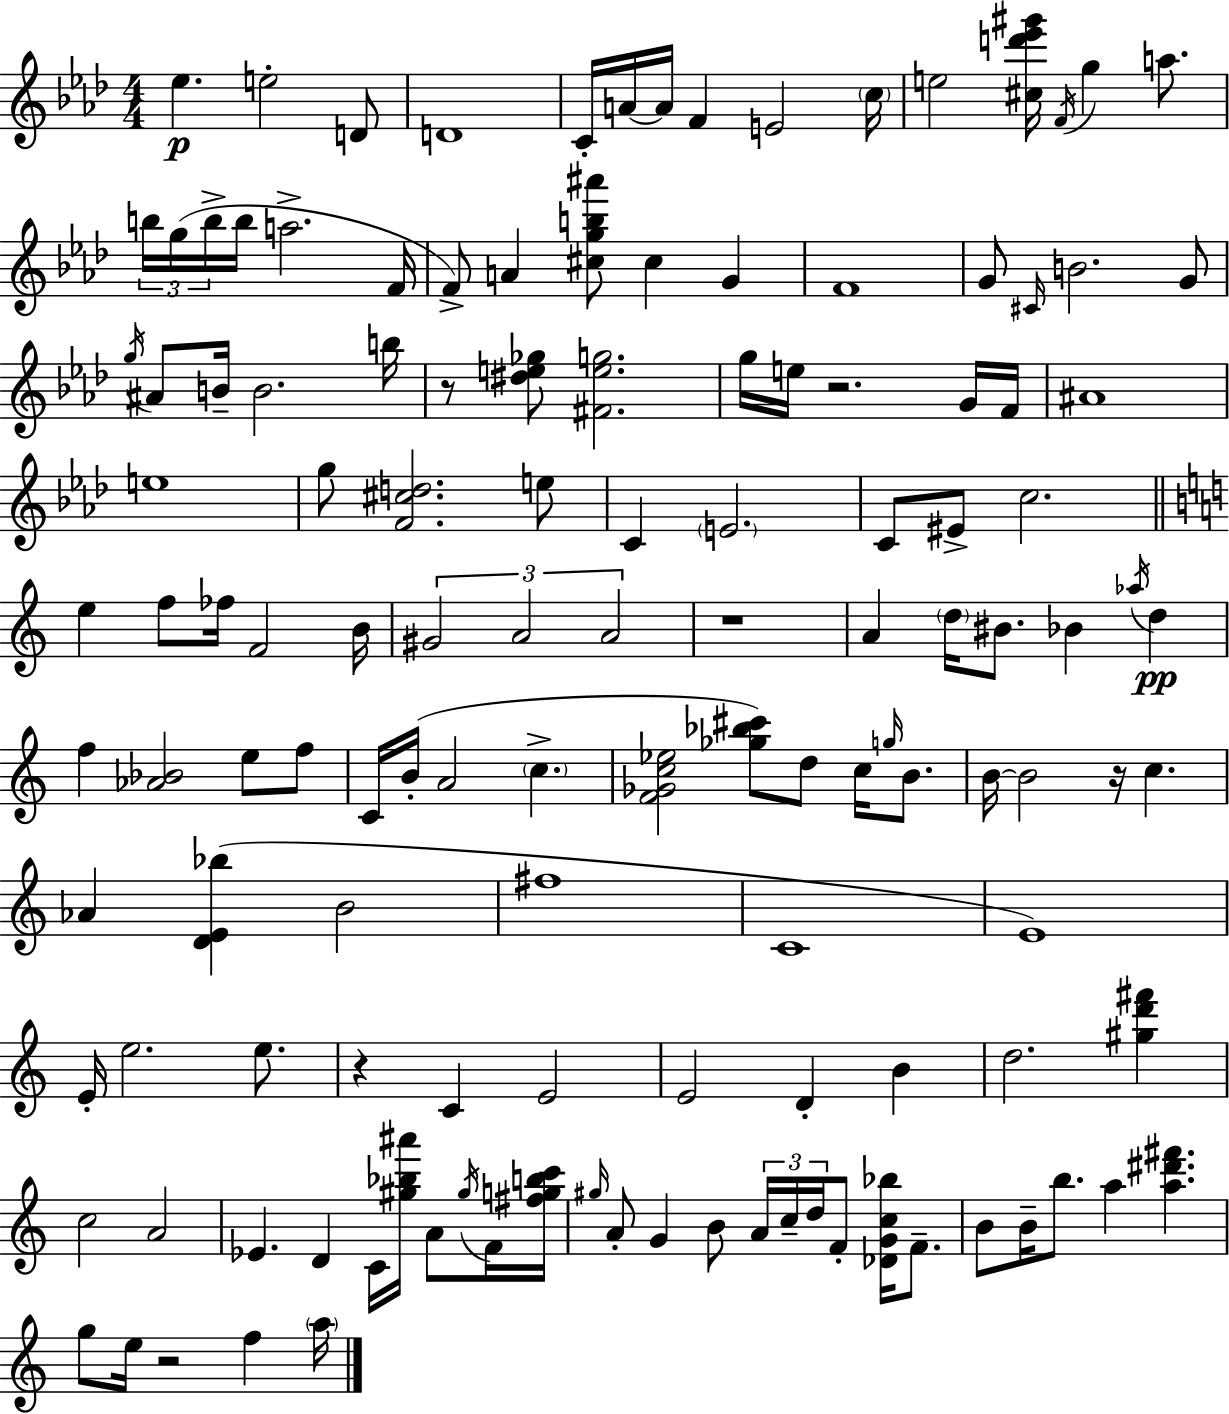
{
  \clef treble
  \numericTimeSignature
  \time 4/4
  \key aes \major
  ees''4.\p e''2-. d'8 | d'1 | c'16-. a'16~ a'16 f'4 e'2 \parenthesize c''16 | e''2 <cis'' d''' ees''' gis'''>16 \acciaccatura { f'16 } g''4 a''8. | \break \tuplet 3/2 { b''16 g''16( b''16-> } b''16 a''2.-> f'16 | f'8->) a'4 <cis'' g'' b'' ais'''>8 cis''4 g'4 | f'1 | g'8 \grace { cis'16 } b'2. g'8 | \break \acciaccatura { g''16 } ais'8 b'16-- b'2. b''16 | r8 <dis'' e'' ges''>8 <fis' e'' g''>2. | g''16 e''16 r2. g'16 f'16 | ais'1 | \break e''1 | g''8 <f' cis'' d''>2. e''8 | c'4 \parenthesize e'2. | c'8 eis'8-> c''2. | \break \bar "||" \break \key c \major e''4 f''8 fes''16 f'2 b'16 | \tuplet 3/2 { gis'2 a'2 a'2 } | r1 | a'4 \parenthesize d''16 bis'8. bes'4 \acciaccatura { aes''16 }\pp d''4 | \break f''4 <aes' bes'>2 e''8 f''8 | c'16 b'16-.( a'2 \parenthesize c''4.-> | <f' ges' c'' ees''>2 <ges'' bes'' cis'''>8) d''8 c''16 \grace { g''16 } b'8. | b'16~ b'2 r16 c''4. | \break aes'4 <d' e' bes''>4( b'2 | fis''1 | c'1 | e'1) | \break e'16-. e''2. e''8. | r4 c'4 e'2 | e'2 d'4-. b'4 | d''2. <gis'' d''' fis'''>4 | \break c''2 a'2 | ees'4. d'4 c'16 <gis'' bes'' ais'''>16 a'8 \acciaccatura { gis''16 } f'16 <fis'' g'' b'' c'''>16 | \grace { gis''16 } a'8-. g'4 b'8 \tuplet 3/2 { a'16 c''16-- d''16 } f'8-. <des' g' c'' bes''>16 f'8.-- | b'8 b'16-- b''8. a''4 <a'' dis''' fis'''>4. | \break g''8 e''16 r2 f''4 \parenthesize a''16 | \bar "|."
}